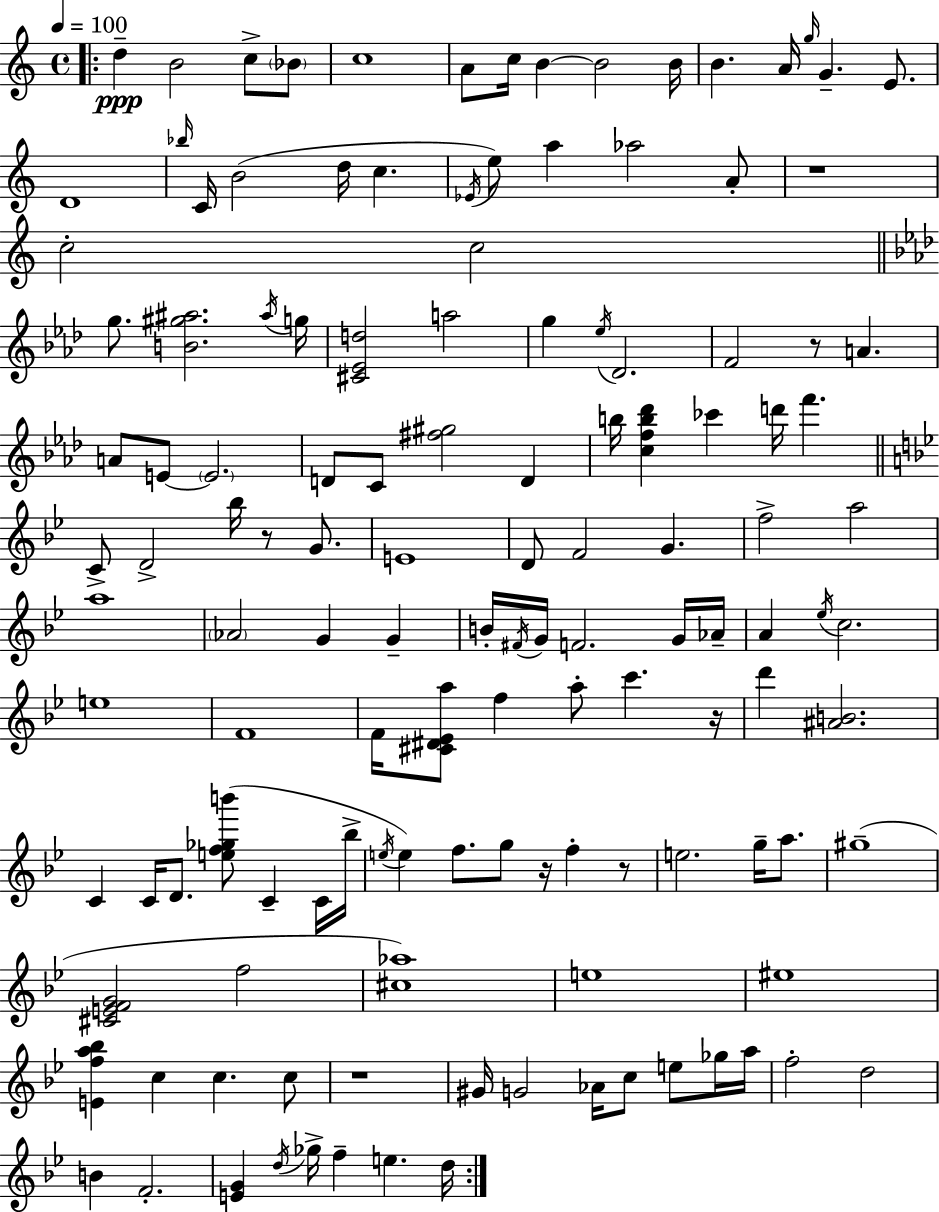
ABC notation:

X:1
T:
M:C
L:1/8
Q:1/4=100
K:C
|: !ppp!!tenuto!d2 B4 !accent!c _B | c8 | A c/2 B2- B4 B/2 | B3 A/2 {g/2} !tenuto!G3 E3/2 |
D8 | {_b/2} C/2 (=B4 d/2 c3 | {/_E/2} =e) a2 _a4 .=A | z8 |
.c4 c4 ||
K:Ab
g3/2 [=B^g^a]6 {/^a/2} =g/2 | [^CE=d]4 =a4 | g2 {/e/2} D6 | F4 z =A3 |
=A =E- =E6 | =D C [^f^g]4 =D2 | =b/2 [cf=bd']2 _c'2 =d'/2 f'3 ||
K:Bb
!accent!C !accent!D4 b/2 z G3/2 | =E8 | D F4 G3 | !accent!f4 a4 |
a8 | _A4 G2 !tenuto!G2 | .=B/2 {/^F/2} G/2 =F6 G/2 !tenuto!_A/2 | A2 {/e/2} c6 |
=e8 | F8 | F/2 [^C^DEa] f2 .a =c'3 z/2 | d'2 [^A=B]6 |
C2 C/2 D3/2 ([=ef_g=b'] !tenuto!C2 C/2 !accent!_b/2 | {/=e/2} =e2) f3/2 g z/2 .f2 z | =e6 !tenuto!g/2 a3/2 | (!tenuto!^g8 |
[^C=EFG]4 f4 | [^c_a]8) | =e8 | ^e8 |
[=Efab]2 c2 c3 c | z8 | ^G/2 =G4 _A/2 c =e _g/2 =a/2 | .f4 d4 |
=B2 .F6 | [=EG]2 {/d/2} !accent!_g/2 !tenuto!f2 =e3 d/2 :|